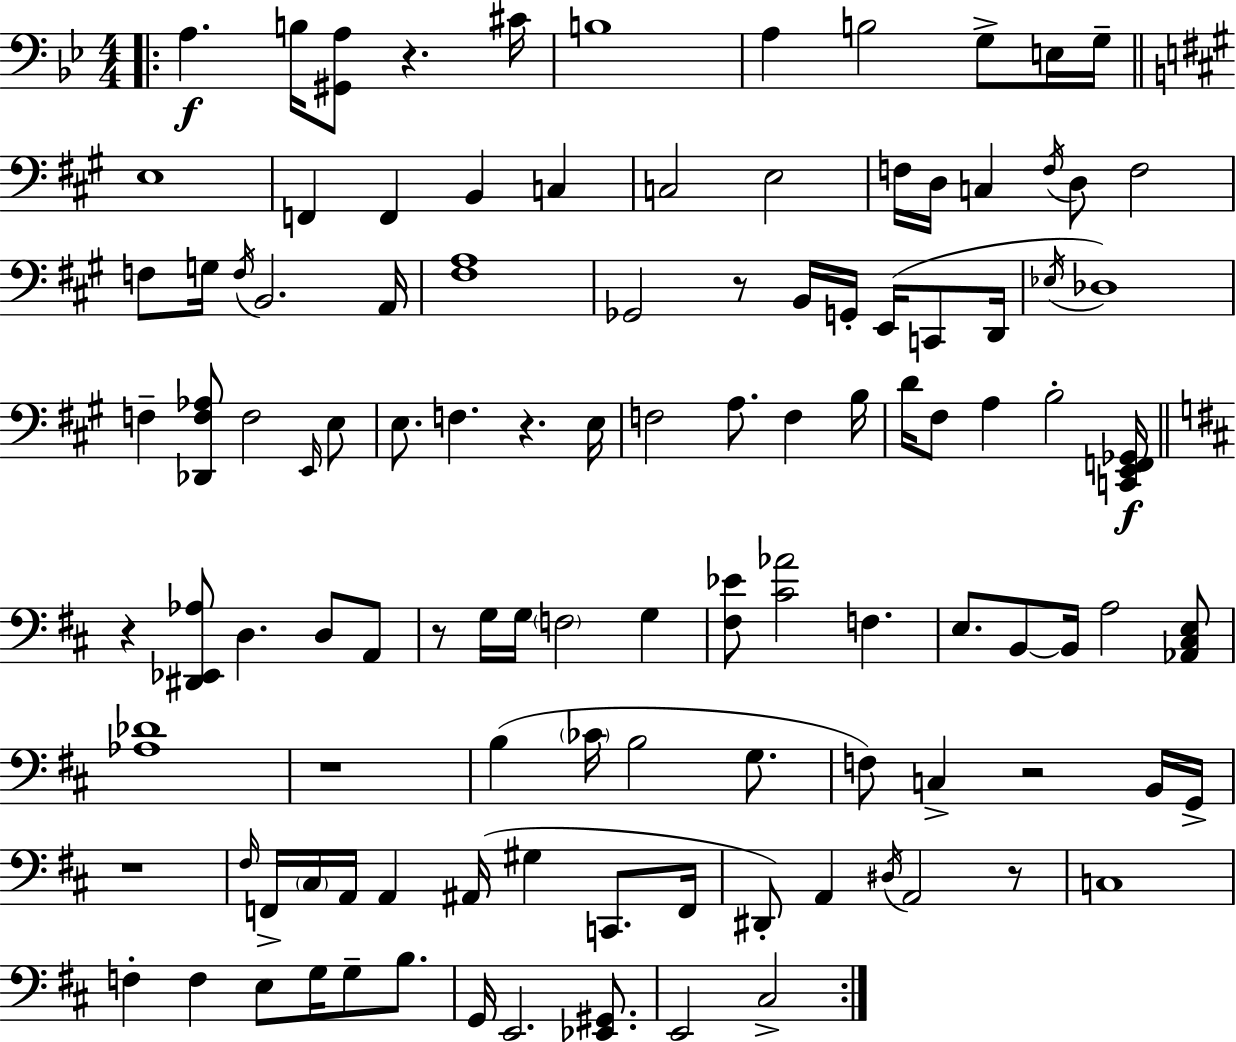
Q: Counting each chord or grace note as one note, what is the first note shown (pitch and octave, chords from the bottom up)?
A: A3